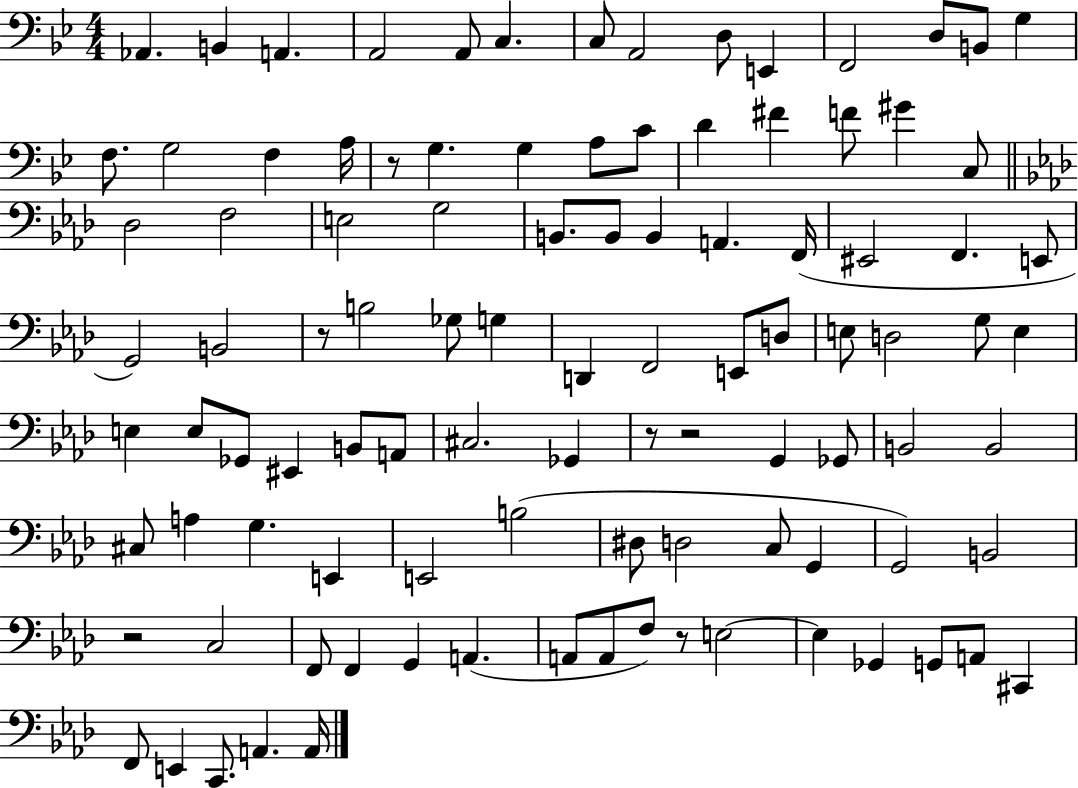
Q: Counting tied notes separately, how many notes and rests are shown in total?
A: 101